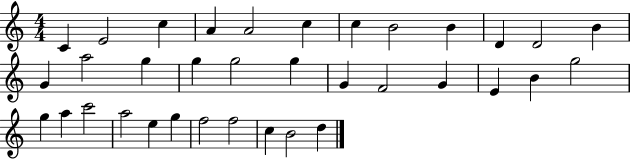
{
  \clef treble
  \numericTimeSignature
  \time 4/4
  \key c \major
  c'4 e'2 c''4 | a'4 a'2 c''4 | c''4 b'2 b'4 | d'4 d'2 b'4 | \break g'4 a''2 g''4 | g''4 g''2 g''4 | g'4 f'2 g'4 | e'4 b'4 g''2 | \break g''4 a''4 c'''2 | a''2 e''4 g''4 | f''2 f''2 | c''4 b'2 d''4 | \break \bar "|."
}